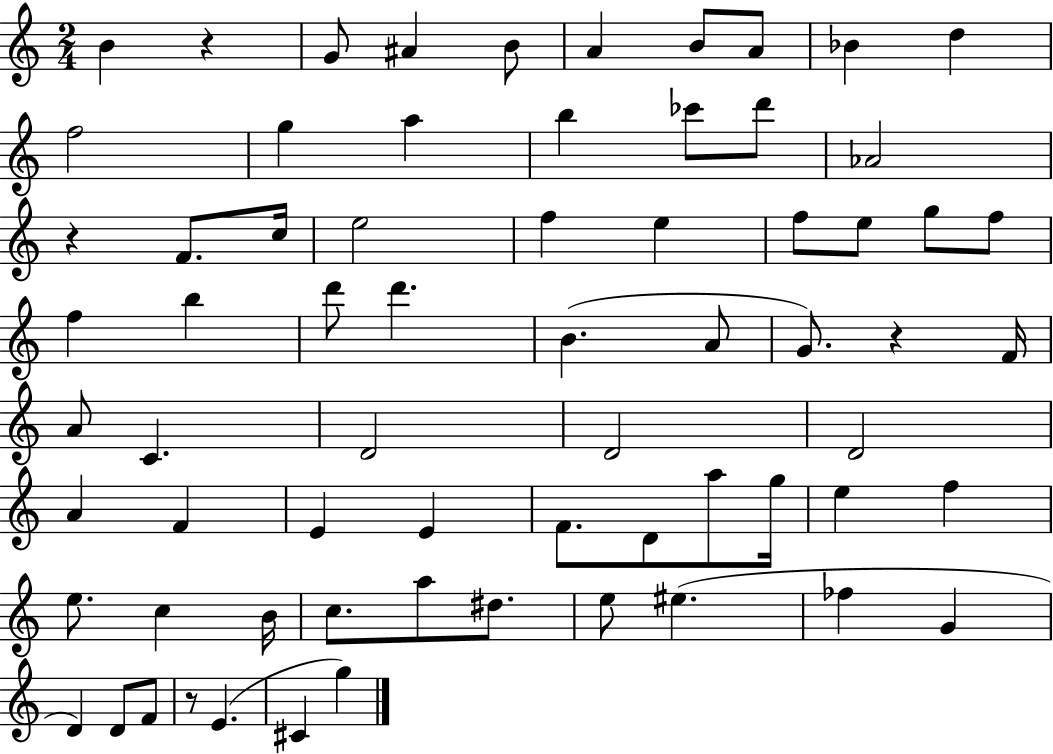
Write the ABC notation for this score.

X:1
T:
M:2/4
L:1/8
K:C
B2 z2 | G ^A2 B | A2 B A | _B2 d2 |
f4 | g2 a2 | b2 _c' d' | _A4 |
z2 F3/2 c/2 | e4 | f2 e2 | f e g f |
f2 b2 | d' d'3 | (B3 A | G3/2) z2 F/2 |
A C3 | D4 | D4 | D4 |
A2 F2 | E2 E2 | F3/2 D a g/2 | e2 f2 |
e3/2 c2 B/2 | c3/2 a ^d3/2 | e (^e3 | _f2 G2 |
D2) D F | z (E3 | ^C2 g2) |]